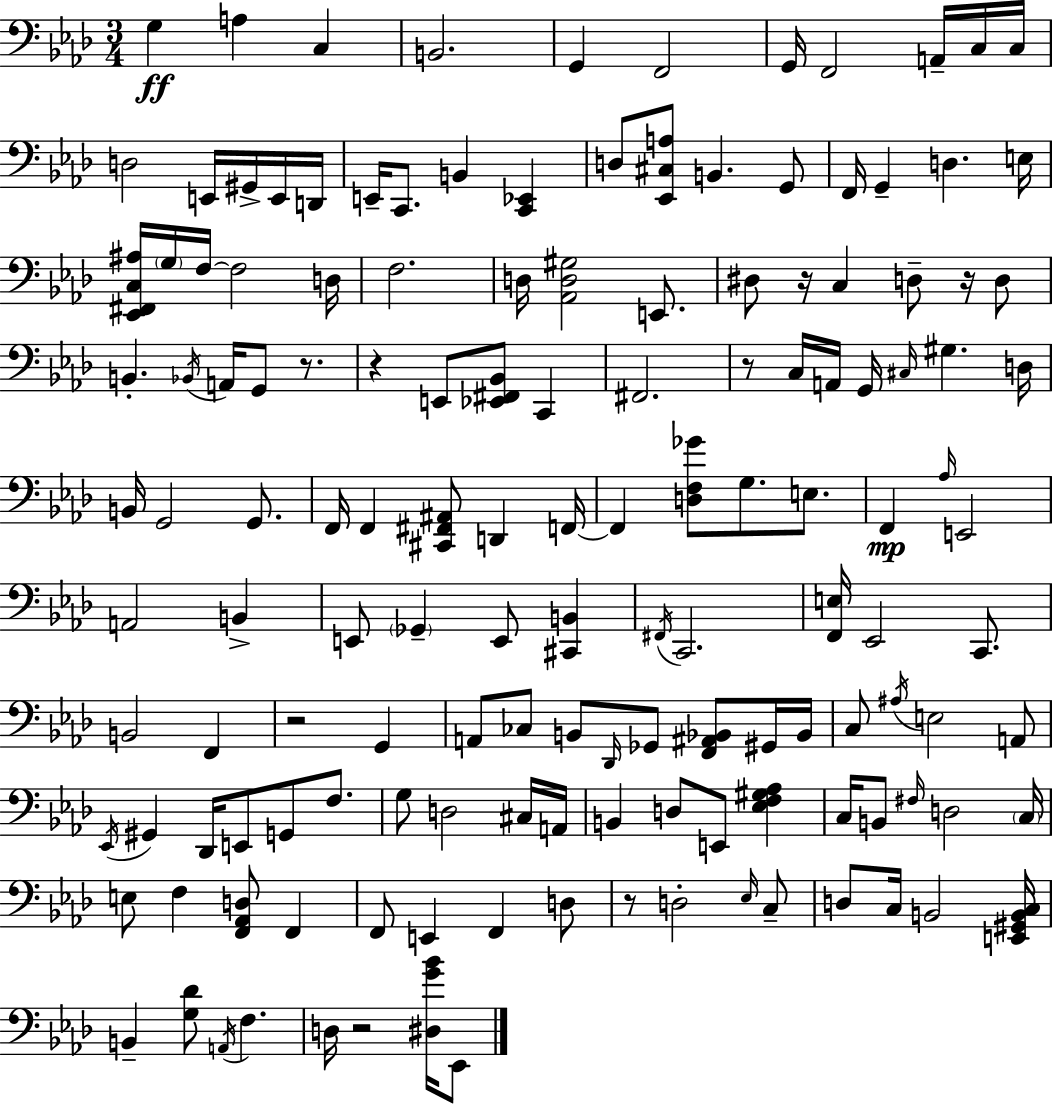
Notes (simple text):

G3/q A3/q C3/q B2/h. G2/q F2/h G2/s F2/h A2/s C3/s C3/s D3/h E2/s G#2/s E2/s D2/s E2/s C2/e. B2/q [C2,Eb2]/q D3/e [Eb2,C#3,A3]/e B2/q. G2/e F2/s G2/q D3/q. E3/s [Eb2,F#2,C3,A#3]/s G3/s F3/s F3/h D3/s F3/h. D3/s [Ab2,D3,G#3]/h E2/e. D#3/e R/s C3/q D3/e R/s D3/e B2/q. {Bb2/s} A2/s G2/e R/e. R/q E2/e [Eb2,F#2,Bb2]/e C2/q F#2/h. R/e C3/s A2/s G2/s {C#3/s} G#3/q. D3/s B2/s G2/h G2/e. F2/s F2/q [C#2,F#2,A#2]/e D2/q F2/s F2/q [D3,F3,Gb4]/e G3/e. E3/e. F2/q {Ab3/s} E2/h A2/h B2/q E2/e Gb2/q E2/e [C#2,B2]/q {F#2/s} C2/h. [F2,E3]/s Eb2/h C2/e. B2/h F2/q R/h G2/q A2/e Cb3/e B2/e {Db2/s} Gb2/e [F2,A#2,Bb2]/e G#2/s Bb2/s C3/e {A#3/s} E3/h A2/e {Eb2/s} G#2/q Db2/s E2/e G2/e F3/e. G3/e D3/h C#3/s A2/s B2/q D3/e E2/e [Eb3,F3,G#3,Ab3]/q C3/s B2/e {F#3/s} D3/h C3/s E3/e F3/q [F2,Ab2,D3]/e F2/q F2/e E2/q F2/q D3/e R/e D3/h {Eb3/s} C3/e D3/e C3/s B2/h [E2,G#2,B2,C3]/s B2/q [G3,Db4]/e {A2/s} F3/q. D3/s R/h [D#3,G4,Bb4]/s Eb2/e